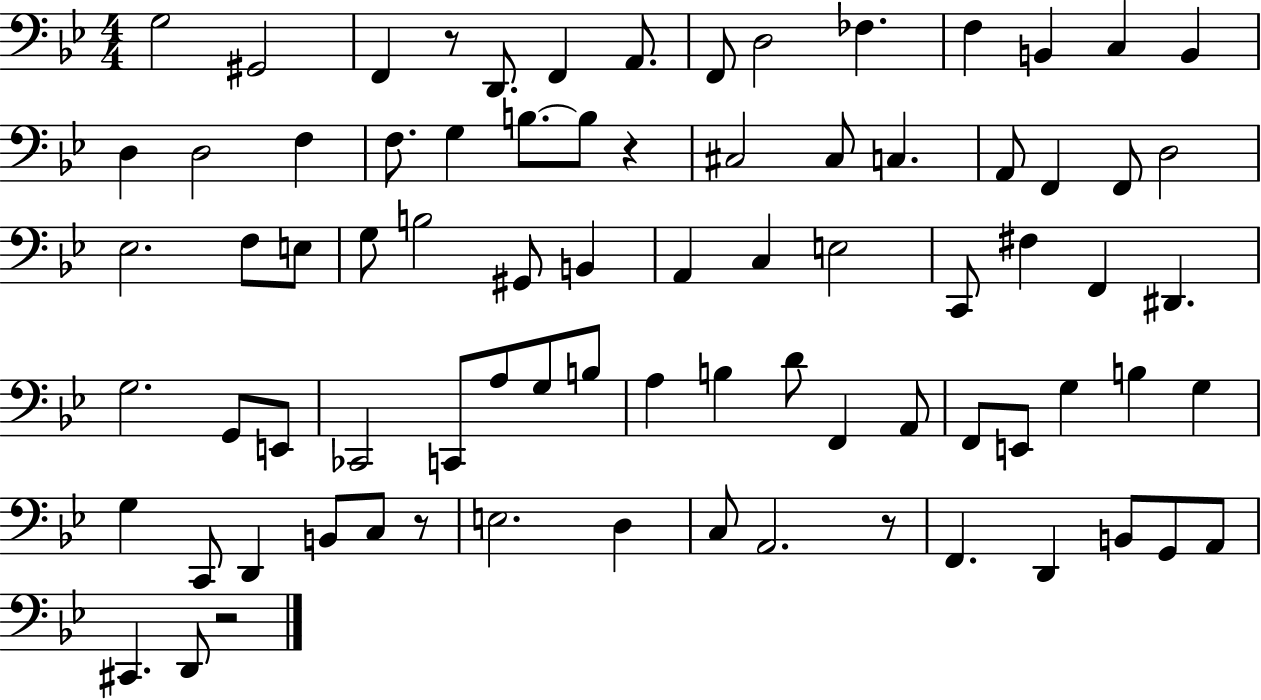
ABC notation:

X:1
T:
M:4/4
L:1/8
K:Bb clef=bass
G,4 ^G,,4 | F,,2 z D,,3/2 F,,2 A,,3/2 | F,, D,4 _F,3 | F,2 =B,,2 C,2 =B,,2 |
D,2 D,4 F,2 | F,3/2 G,2 =B,3/2- =B, z2 | ^C,4 ^C, =C,3 | A,, F,,2 F,, D,4 |
E,6 F, =E, | G, =B,4 ^G,, =B,,2 | A,,2 C,2 =E,4 | C,, ^F,2 =F,,2 ^D,,3 |
G,6 G,, =E,, | _C,,4 =C,, A, G, =B, | A,2 =B,2 D F,,2 A,, | F,, =E,, G,2 =B,2 G,2 |
G,2 C,, D,,2 =B,, C, z | =E,6 D,2 | C, A,,6 z | F,,3 D,,2 =B,, G,, A,, |
^C,,3 D,, z4 |]